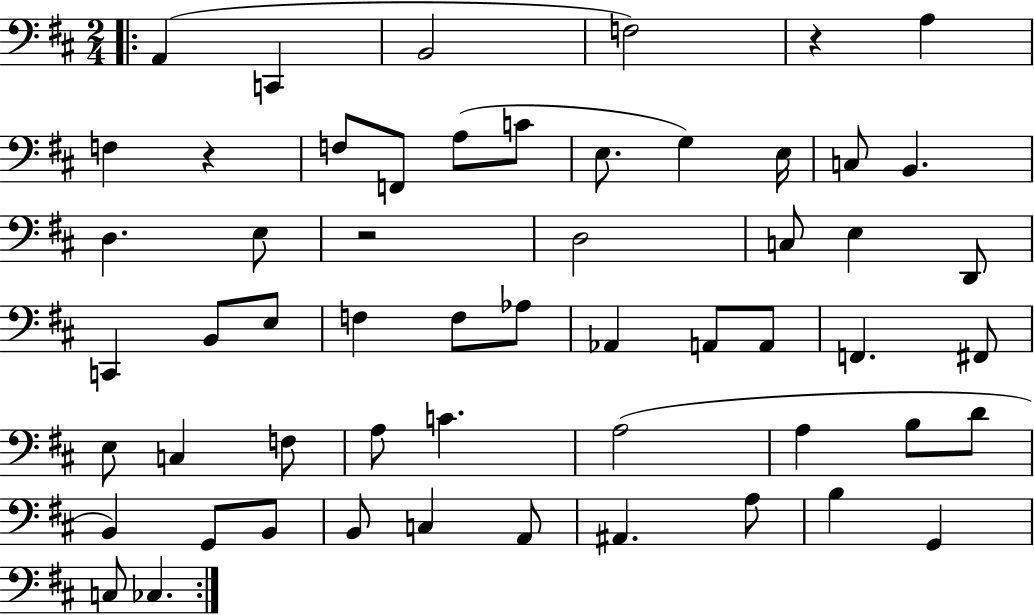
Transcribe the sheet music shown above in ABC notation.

X:1
T:
M:2/4
L:1/8
K:D clef=bass
|: (A,,2 =C,,2 | B,,4 | =F,4) | z2 A,2 |
=F,2 z2 | =F, =F,, (A, =C | E,3/2 G,2) E,/2 | =C, B,,3 |
D,3 E, | z4 | D,4 | =C, E,2 D,, |
=C,,2 B,, E, | =F,2 =F, _A, | _A,,2 =A,, =A,, | =F,,3 ^F,, |
E, =C,2 =F, | A, =C3 | (A,4 | A,2 B, D |
B,,2) G,, B,, | B,, =C,2 A,, | ^A,,3 =A, | B,2 G,,2 |
=C, _C,3 :|